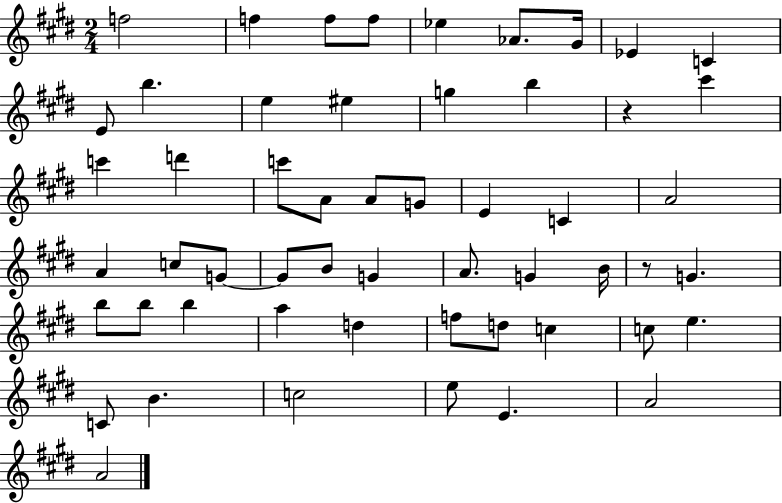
X:1
T:
M:2/4
L:1/8
K:E
=f4 | =f2 =f =f | _e2 _A3/2 G/2 | _E2 =C2 |
E b3 | e2 ^e2 | =g2 b2 | z2 c'2 |
=c'2 =d'2 | =c' A A =G | E2 =C2 | A4 |
A2 =c =G- | =G B =G2 | A3/2 =G2 B/2 | z =G3 |
b b b2 | a2 =d2 | =f =d =c2 | =c e3 |
=C B3 | =c4 | e E3 | A4 |
A4 |]